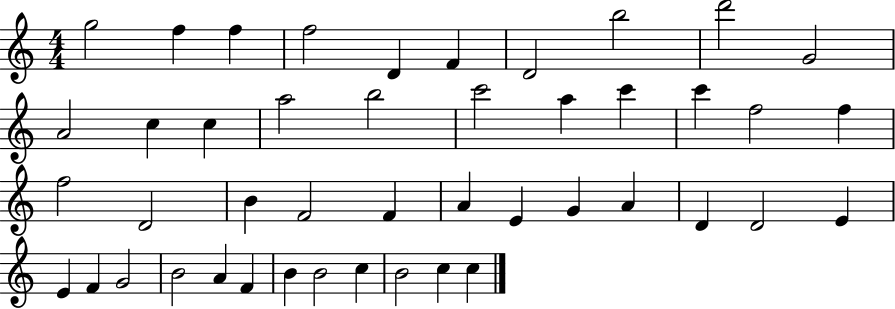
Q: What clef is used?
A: treble